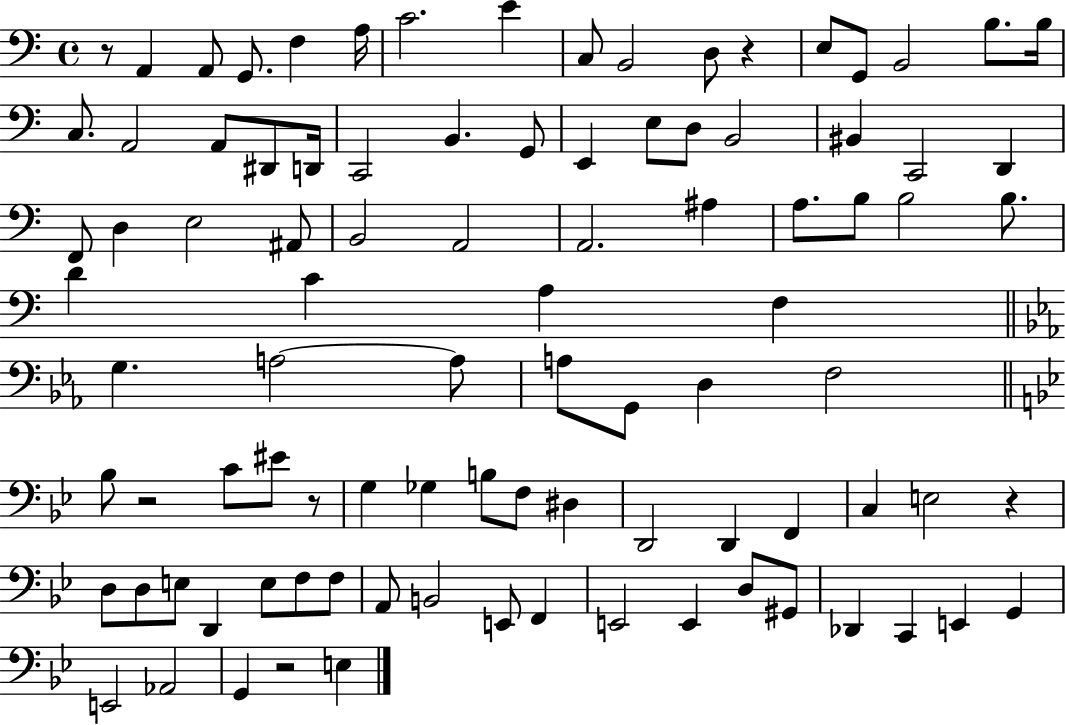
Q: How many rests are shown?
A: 6